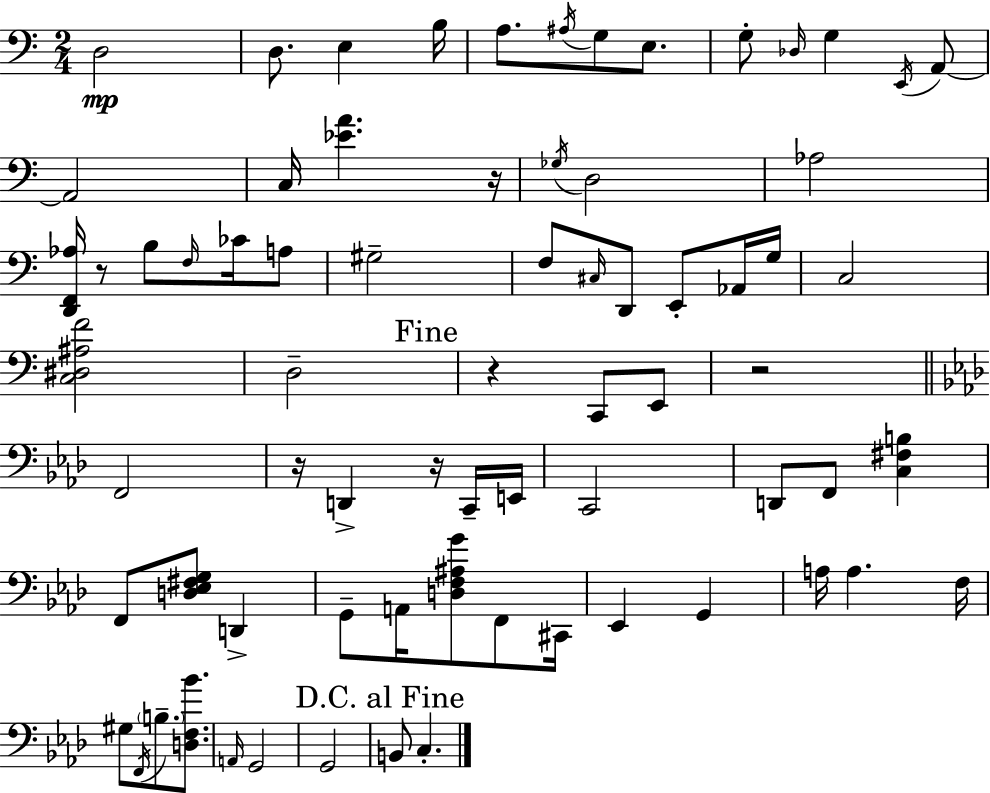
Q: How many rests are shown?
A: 6